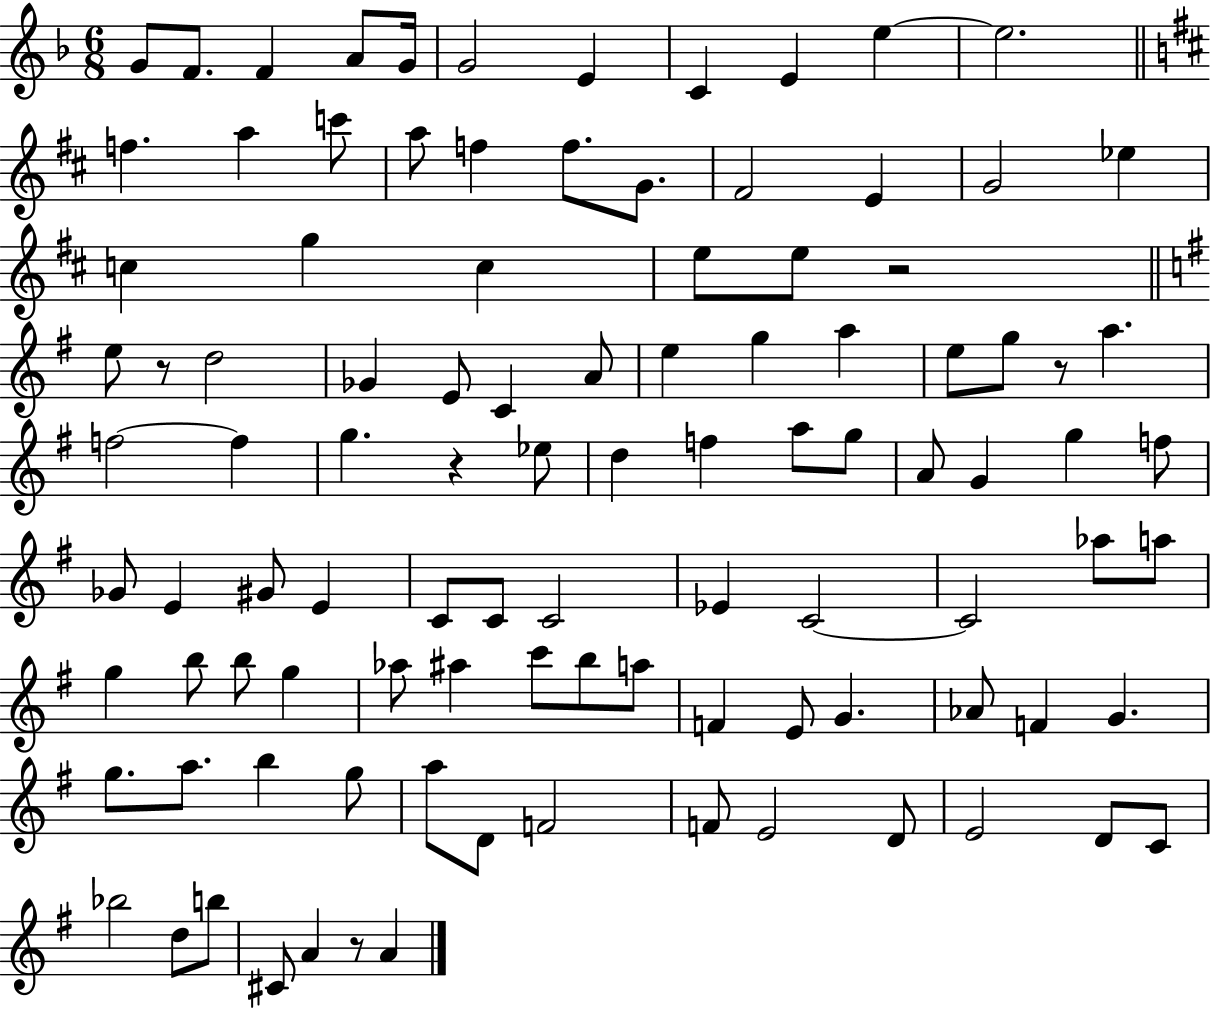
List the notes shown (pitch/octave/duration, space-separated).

G4/e F4/e. F4/q A4/e G4/s G4/h E4/q C4/q E4/q E5/q E5/h. F5/q. A5/q C6/e A5/e F5/q F5/e. G4/e. F#4/h E4/q G4/h Eb5/q C5/q G5/q C5/q E5/e E5/e R/h E5/e R/e D5/h Gb4/q E4/e C4/q A4/e E5/q G5/q A5/q E5/e G5/e R/e A5/q. F5/h F5/q G5/q. R/q Eb5/e D5/q F5/q A5/e G5/e A4/e G4/q G5/q F5/e Gb4/e E4/q G#4/e E4/q C4/e C4/e C4/h Eb4/q C4/h C4/h Ab5/e A5/e G5/q B5/e B5/e G5/q Ab5/e A#5/q C6/e B5/e A5/e F4/q E4/e G4/q. Ab4/e F4/q G4/q. G5/e. A5/e. B5/q G5/e A5/e D4/e F4/h F4/e E4/h D4/e E4/h D4/e C4/e Bb5/h D5/e B5/e C#4/e A4/q R/e A4/q